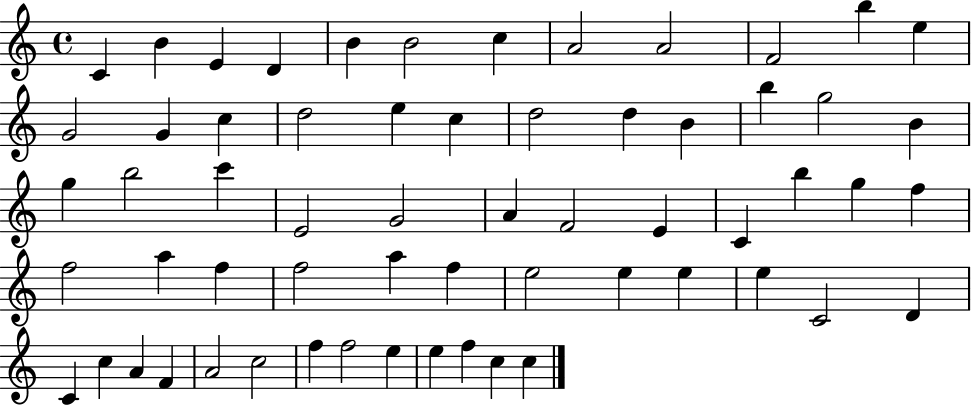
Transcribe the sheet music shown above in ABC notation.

X:1
T:
M:C
L:1/8
K:C
C2 B2 E2 D2 | B2 B4 c2 | A4 A4 | F4 b2 e2 |
G4 G2 c2 | d4 e2 c2 | d4 d2 B2 | b2 g4 B2 |
g2 b4 c'2 | E4 G4 | A2 F4 E2 | C2 b2 g2 f2 |
f4 a2 f2 | f4 a2 f2 | e4 e2 e2 | e2 C4 D2 |
C2 c2 A2 F2 | A4 c4 | f2 f4 e2 | e2 f2 c2 c2 |]